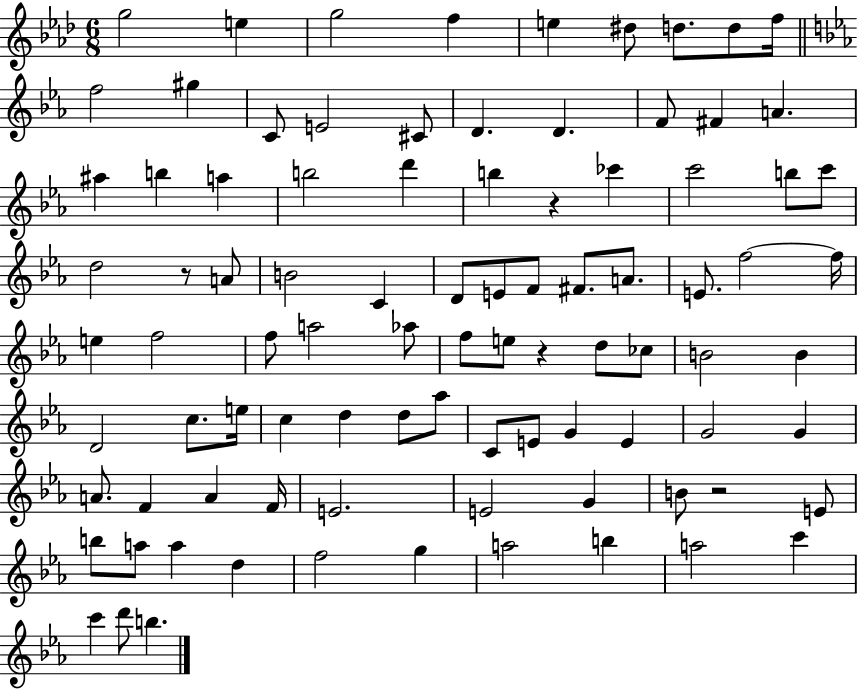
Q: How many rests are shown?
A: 4